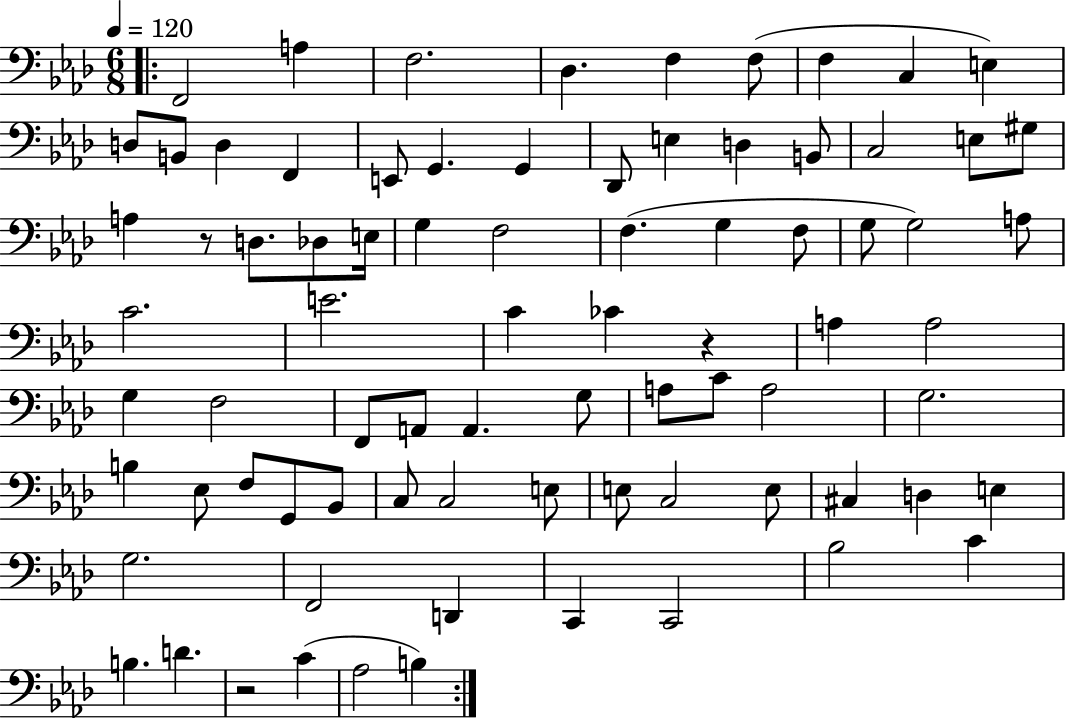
{
  \clef bass
  \numericTimeSignature
  \time 6/8
  \key aes \major
  \tempo 4 = 120
  \repeat volta 2 { \bar ".|:" f,2 a4 | f2. | des4. f4 f8( | f4 c4 e4) | \break d8 b,8 d4 f,4 | e,8 g,4. g,4 | des,8 e4 d4 b,8 | c2 e8 gis8 | \break a4 r8 d8. des8 e16 | g4 f2 | f4.( g4 f8 | g8 g2) a8 | \break c'2. | e'2. | c'4 ces'4 r4 | a4 a2 | \break g4 f2 | f,8 a,8 a,4. g8 | a8 c'8 a2 | g2. | \break b4 ees8 f8 g,8 bes,8 | c8 c2 e8 | e8 c2 e8 | cis4 d4 e4 | \break g2. | f,2 d,4 | c,4 c,2 | bes2 c'4 | \break b4. d'4. | r2 c'4( | aes2 b4) | }
}